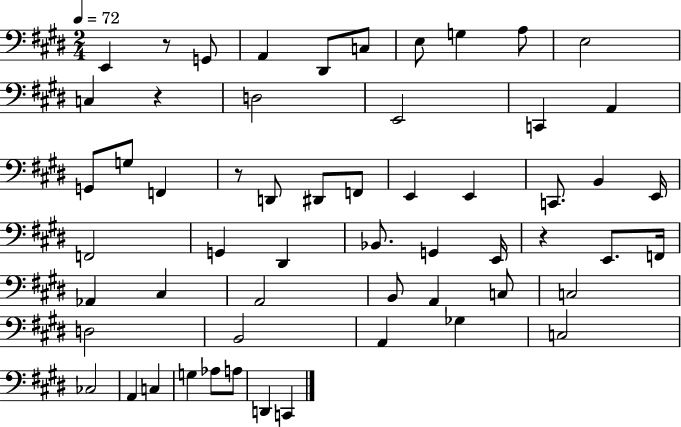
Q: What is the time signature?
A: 2/4